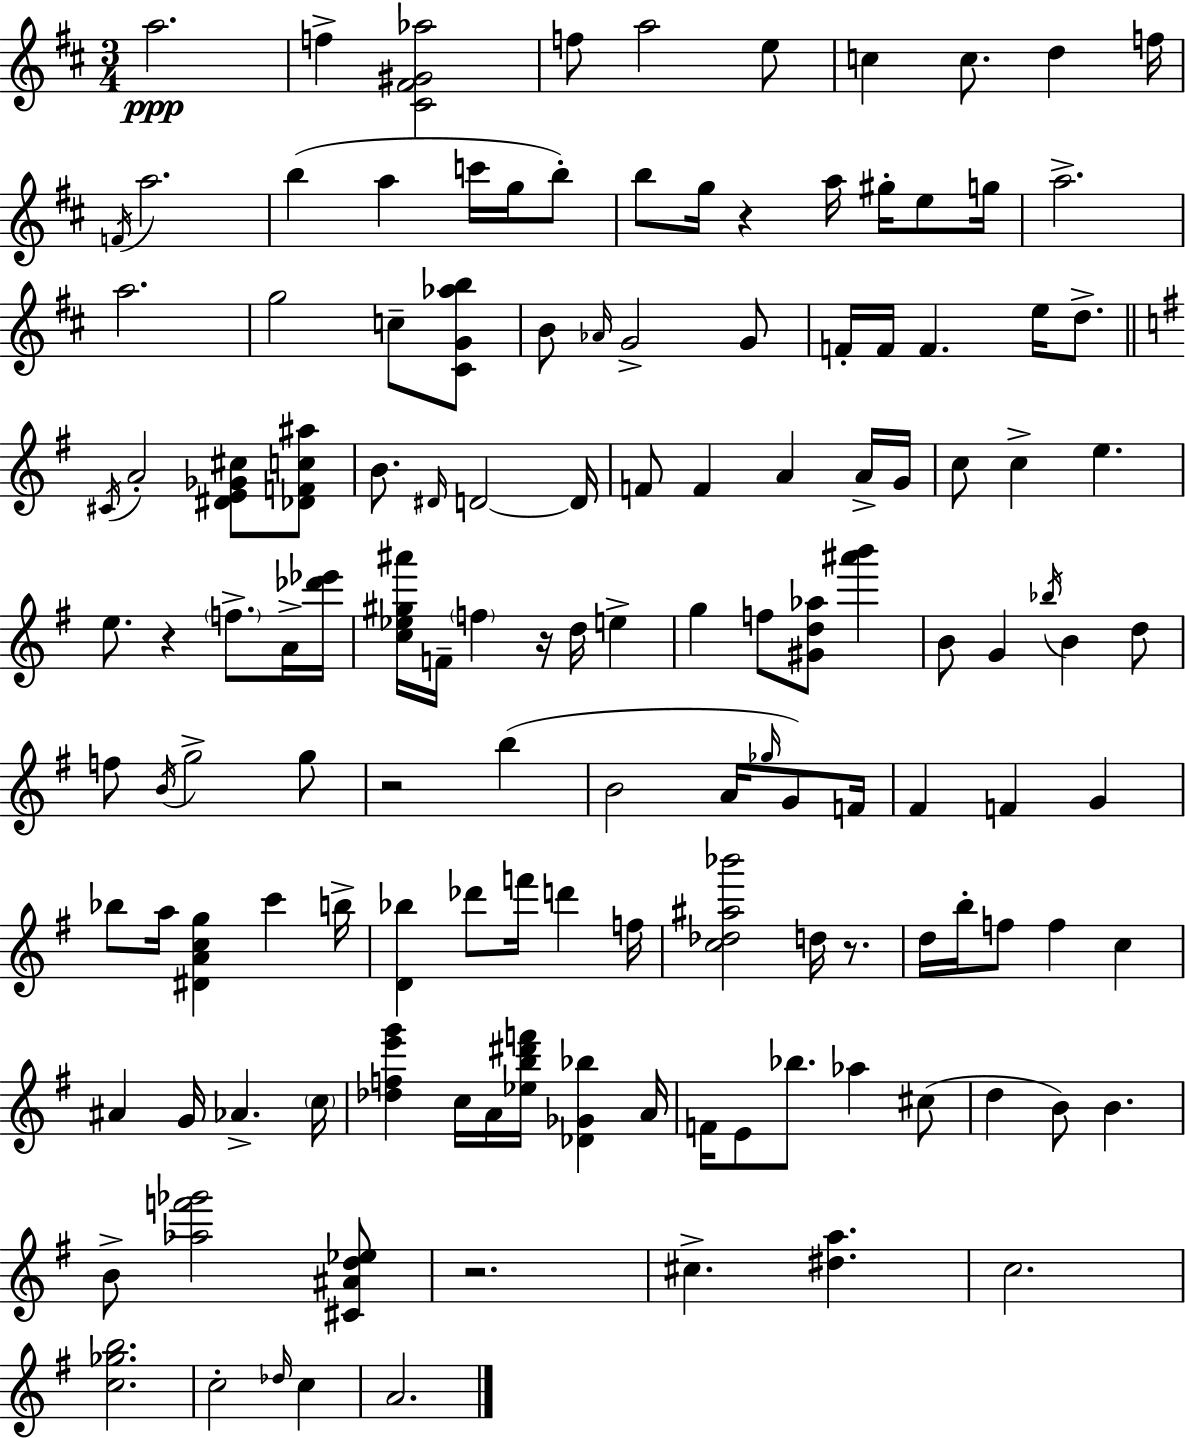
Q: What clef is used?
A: treble